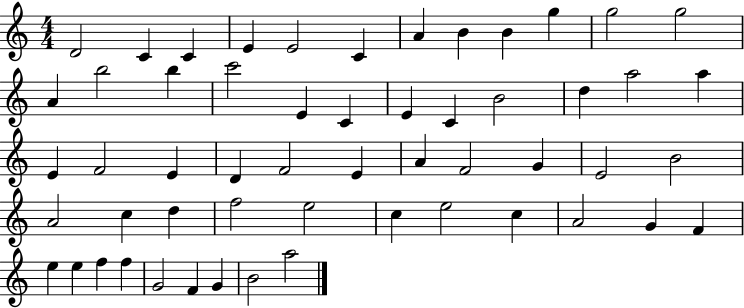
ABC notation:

X:1
T:
M:4/4
L:1/8
K:C
D4 C2 C2 | E2 E4 C2 | A2 B2 B2 g2 | g4 g4 |
A2 b4 b2 | c'4 E2 C2 | E2 C2 B4 | d2 a4 a2 |
E2 F4 E2 | D2 F4 E2 | A2 F4 G2 | E4 B4 |
A4 c2 d2 | f4 e4 | c2 e4 c2 | A4 G2 F2 |
e2 e2 f2 f2 | G4 F2 G2 | B4 a4 |]